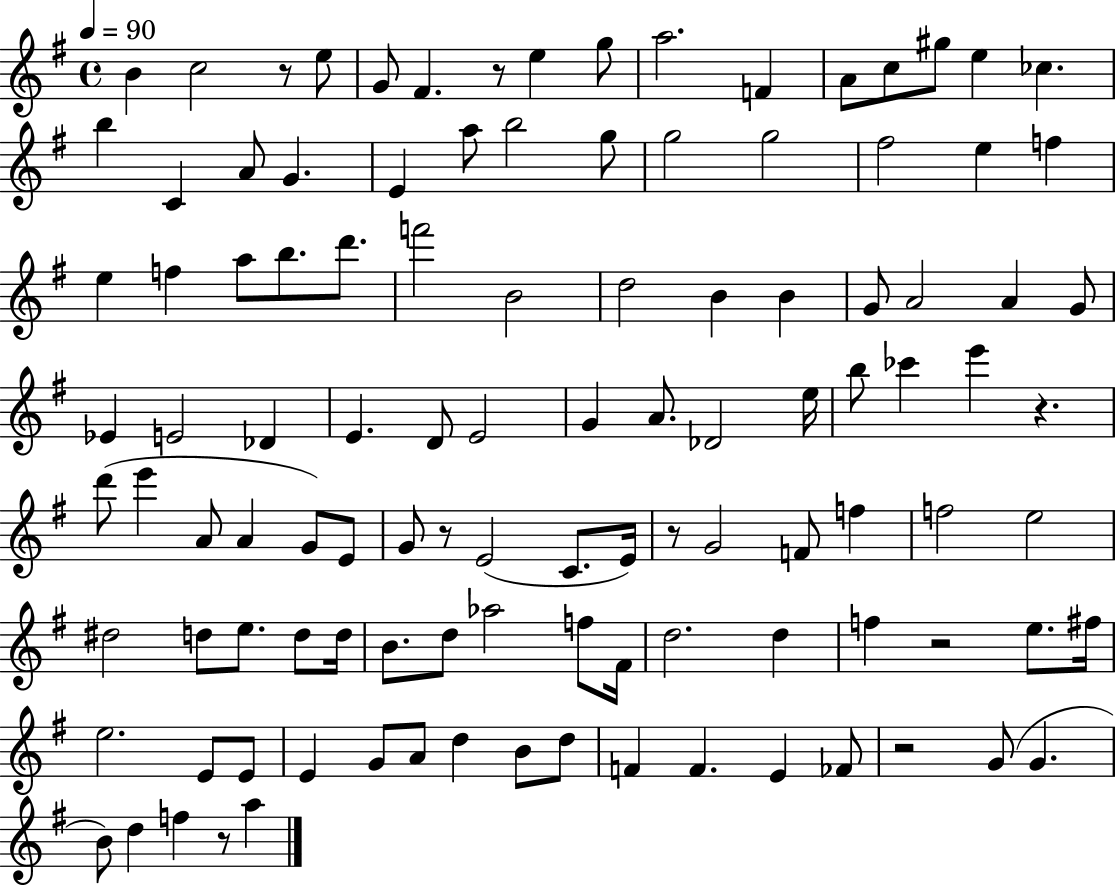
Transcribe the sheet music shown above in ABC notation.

X:1
T:
M:C
L:1/8
Q:1/4=90
K:G
B2 c4 z e | G F3 z e2 g | a6 =F2 | A c ^g e2 _c3 |
b2 C2 A G3 | E2 a b4 g | g4 g4 | f4 e2 =f2 |
e2 =f2 a b3/2 d'3/2 | =f'4 B4 | d4 B2 B2 | G A4 A2 G |
_E2 =E4 _D2 | E3 D E4 | G2 A3/2 _D4 e/2 | b _c'2 e'2 z3 |
(d' e'2 A A2 G) E | G z (E4 C3/2 E/2) | z G4 =F =f2 | =f4 e4 |
^d4 =d e3/2 =d =d/2 | B3/2 d _a4 =f ^F/2 | d6 d2 | =f2 z4 e3/2 ^f/2 |
e6 E E | E2 G A d2 B d | =F2 =F3 E2 _F | z4 (G G3 |
B) d2 =f2 z a2 |]